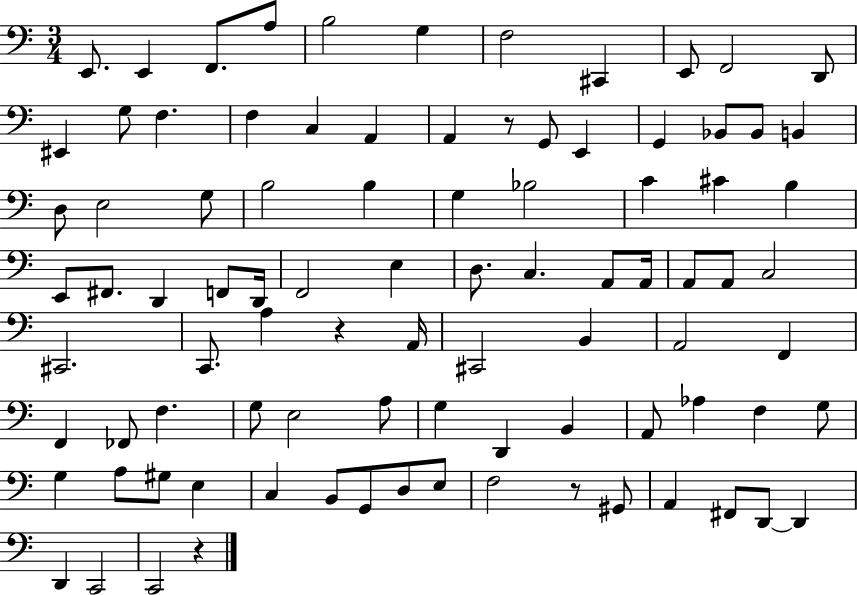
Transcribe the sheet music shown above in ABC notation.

X:1
T:
M:3/4
L:1/8
K:C clef=bass
E,,3/2 E,,2 F,,3/2 A, | B,4 G,2 | F,4 ^C,,2 | E,, F,,4 D,, |
^E,,2 G, F,3 | F,2 C,2 A,,2 | A,,2 z G,, E,,2 | G,,2 _B,, _B,, =B,,2 |
D, E,4 G, | B,4 B,2 | G,2 _B,4 | C2 ^C2 B,2 |
E,, ^F,,3/2 D,,2 =F,, D,,/2 | F,,4 E,2 | D,3/2 C,3 A,, A,,/2 | A,, A,, C,4 |
^C,,6 | C,,3/2 A,2 z2 A,,/2 | ^C,,4 B,,2 | A,,4 F,,2 |
F,,2 _F,, =F,3 | G, E,4 A, | G,2 D,,2 B,,2 | A,, _A,2 F,2 G, |
G,2 A, ^G, E,2 | C,2 B,, G,, D, E, | F,4 z ^G,, | A,,2 ^F,, D,,- D,,2 |
D,,2 C,,4 | C,,4 z2 |]